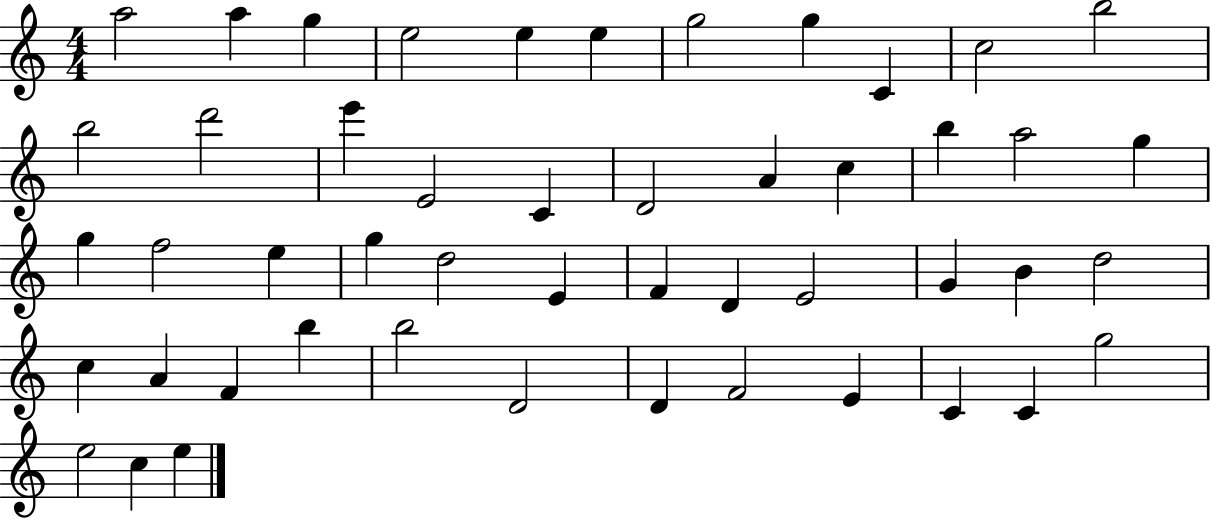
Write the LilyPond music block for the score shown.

{
  \clef treble
  \numericTimeSignature
  \time 4/4
  \key c \major
  a''2 a''4 g''4 | e''2 e''4 e''4 | g''2 g''4 c'4 | c''2 b''2 | \break b''2 d'''2 | e'''4 e'2 c'4 | d'2 a'4 c''4 | b''4 a''2 g''4 | \break g''4 f''2 e''4 | g''4 d''2 e'4 | f'4 d'4 e'2 | g'4 b'4 d''2 | \break c''4 a'4 f'4 b''4 | b''2 d'2 | d'4 f'2 e'4 | c'4 c'4 g''2 | \break e''2 c''4 e''4 | \bar "|."
}